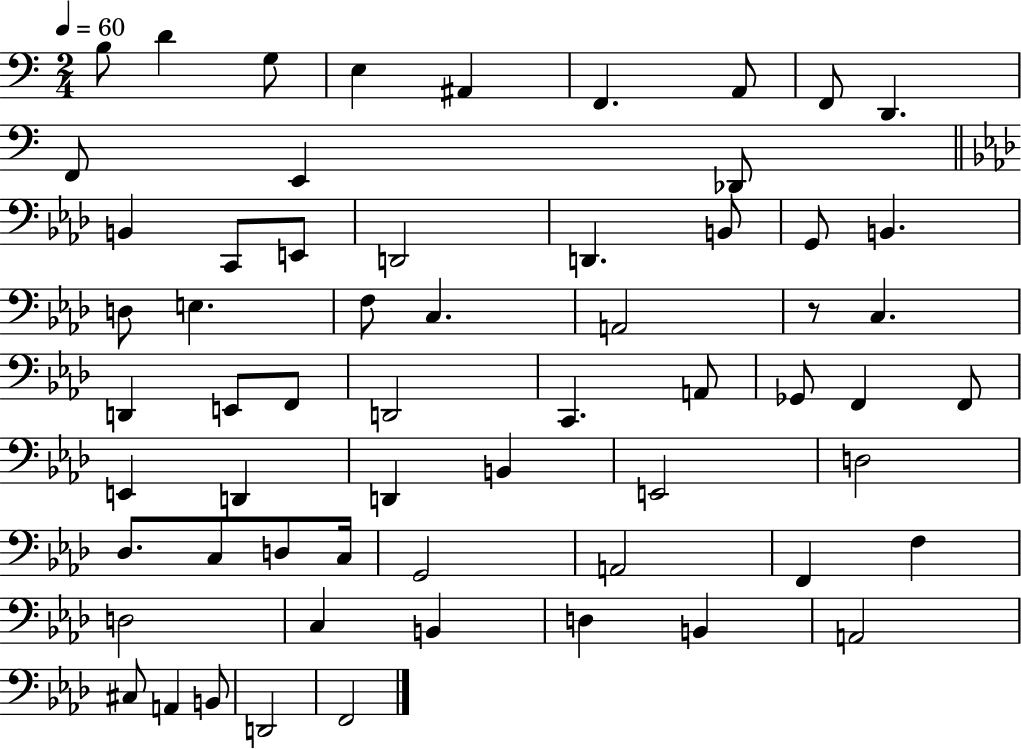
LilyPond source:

{
  \clef bass
  \numericTimeSignature
  \time 2/4
  \key c \major
  \tempo 4 = 60
  b8 d'4 g8 | e4 ais,4 | f,4. a,8 | f,8 d,4. | \break f,8 e,4 des,8 | \bar "||" \break \key f \minor b,4 c,8 e,8 | d,2 | d,4. b,8 | g,8 b,4. | \break d8 e4. | f8 c4. | a,2 | r8 c4. | \break d,4 e,8 f,8 | d,2 | c,4. a,8 | ges,8 f,4 f,8 | \break e,4 d,4 | d,4 b,4 | e,2 | d2 | \break des8. c8 d8 c16 | g,2 | a,2 | f,4 f4 | \break d2 | c4 b,4 | d4 b,4 | a,2 | \break cis8 a,4 b,8 | d,2 | f,2 | \bar "|."
}